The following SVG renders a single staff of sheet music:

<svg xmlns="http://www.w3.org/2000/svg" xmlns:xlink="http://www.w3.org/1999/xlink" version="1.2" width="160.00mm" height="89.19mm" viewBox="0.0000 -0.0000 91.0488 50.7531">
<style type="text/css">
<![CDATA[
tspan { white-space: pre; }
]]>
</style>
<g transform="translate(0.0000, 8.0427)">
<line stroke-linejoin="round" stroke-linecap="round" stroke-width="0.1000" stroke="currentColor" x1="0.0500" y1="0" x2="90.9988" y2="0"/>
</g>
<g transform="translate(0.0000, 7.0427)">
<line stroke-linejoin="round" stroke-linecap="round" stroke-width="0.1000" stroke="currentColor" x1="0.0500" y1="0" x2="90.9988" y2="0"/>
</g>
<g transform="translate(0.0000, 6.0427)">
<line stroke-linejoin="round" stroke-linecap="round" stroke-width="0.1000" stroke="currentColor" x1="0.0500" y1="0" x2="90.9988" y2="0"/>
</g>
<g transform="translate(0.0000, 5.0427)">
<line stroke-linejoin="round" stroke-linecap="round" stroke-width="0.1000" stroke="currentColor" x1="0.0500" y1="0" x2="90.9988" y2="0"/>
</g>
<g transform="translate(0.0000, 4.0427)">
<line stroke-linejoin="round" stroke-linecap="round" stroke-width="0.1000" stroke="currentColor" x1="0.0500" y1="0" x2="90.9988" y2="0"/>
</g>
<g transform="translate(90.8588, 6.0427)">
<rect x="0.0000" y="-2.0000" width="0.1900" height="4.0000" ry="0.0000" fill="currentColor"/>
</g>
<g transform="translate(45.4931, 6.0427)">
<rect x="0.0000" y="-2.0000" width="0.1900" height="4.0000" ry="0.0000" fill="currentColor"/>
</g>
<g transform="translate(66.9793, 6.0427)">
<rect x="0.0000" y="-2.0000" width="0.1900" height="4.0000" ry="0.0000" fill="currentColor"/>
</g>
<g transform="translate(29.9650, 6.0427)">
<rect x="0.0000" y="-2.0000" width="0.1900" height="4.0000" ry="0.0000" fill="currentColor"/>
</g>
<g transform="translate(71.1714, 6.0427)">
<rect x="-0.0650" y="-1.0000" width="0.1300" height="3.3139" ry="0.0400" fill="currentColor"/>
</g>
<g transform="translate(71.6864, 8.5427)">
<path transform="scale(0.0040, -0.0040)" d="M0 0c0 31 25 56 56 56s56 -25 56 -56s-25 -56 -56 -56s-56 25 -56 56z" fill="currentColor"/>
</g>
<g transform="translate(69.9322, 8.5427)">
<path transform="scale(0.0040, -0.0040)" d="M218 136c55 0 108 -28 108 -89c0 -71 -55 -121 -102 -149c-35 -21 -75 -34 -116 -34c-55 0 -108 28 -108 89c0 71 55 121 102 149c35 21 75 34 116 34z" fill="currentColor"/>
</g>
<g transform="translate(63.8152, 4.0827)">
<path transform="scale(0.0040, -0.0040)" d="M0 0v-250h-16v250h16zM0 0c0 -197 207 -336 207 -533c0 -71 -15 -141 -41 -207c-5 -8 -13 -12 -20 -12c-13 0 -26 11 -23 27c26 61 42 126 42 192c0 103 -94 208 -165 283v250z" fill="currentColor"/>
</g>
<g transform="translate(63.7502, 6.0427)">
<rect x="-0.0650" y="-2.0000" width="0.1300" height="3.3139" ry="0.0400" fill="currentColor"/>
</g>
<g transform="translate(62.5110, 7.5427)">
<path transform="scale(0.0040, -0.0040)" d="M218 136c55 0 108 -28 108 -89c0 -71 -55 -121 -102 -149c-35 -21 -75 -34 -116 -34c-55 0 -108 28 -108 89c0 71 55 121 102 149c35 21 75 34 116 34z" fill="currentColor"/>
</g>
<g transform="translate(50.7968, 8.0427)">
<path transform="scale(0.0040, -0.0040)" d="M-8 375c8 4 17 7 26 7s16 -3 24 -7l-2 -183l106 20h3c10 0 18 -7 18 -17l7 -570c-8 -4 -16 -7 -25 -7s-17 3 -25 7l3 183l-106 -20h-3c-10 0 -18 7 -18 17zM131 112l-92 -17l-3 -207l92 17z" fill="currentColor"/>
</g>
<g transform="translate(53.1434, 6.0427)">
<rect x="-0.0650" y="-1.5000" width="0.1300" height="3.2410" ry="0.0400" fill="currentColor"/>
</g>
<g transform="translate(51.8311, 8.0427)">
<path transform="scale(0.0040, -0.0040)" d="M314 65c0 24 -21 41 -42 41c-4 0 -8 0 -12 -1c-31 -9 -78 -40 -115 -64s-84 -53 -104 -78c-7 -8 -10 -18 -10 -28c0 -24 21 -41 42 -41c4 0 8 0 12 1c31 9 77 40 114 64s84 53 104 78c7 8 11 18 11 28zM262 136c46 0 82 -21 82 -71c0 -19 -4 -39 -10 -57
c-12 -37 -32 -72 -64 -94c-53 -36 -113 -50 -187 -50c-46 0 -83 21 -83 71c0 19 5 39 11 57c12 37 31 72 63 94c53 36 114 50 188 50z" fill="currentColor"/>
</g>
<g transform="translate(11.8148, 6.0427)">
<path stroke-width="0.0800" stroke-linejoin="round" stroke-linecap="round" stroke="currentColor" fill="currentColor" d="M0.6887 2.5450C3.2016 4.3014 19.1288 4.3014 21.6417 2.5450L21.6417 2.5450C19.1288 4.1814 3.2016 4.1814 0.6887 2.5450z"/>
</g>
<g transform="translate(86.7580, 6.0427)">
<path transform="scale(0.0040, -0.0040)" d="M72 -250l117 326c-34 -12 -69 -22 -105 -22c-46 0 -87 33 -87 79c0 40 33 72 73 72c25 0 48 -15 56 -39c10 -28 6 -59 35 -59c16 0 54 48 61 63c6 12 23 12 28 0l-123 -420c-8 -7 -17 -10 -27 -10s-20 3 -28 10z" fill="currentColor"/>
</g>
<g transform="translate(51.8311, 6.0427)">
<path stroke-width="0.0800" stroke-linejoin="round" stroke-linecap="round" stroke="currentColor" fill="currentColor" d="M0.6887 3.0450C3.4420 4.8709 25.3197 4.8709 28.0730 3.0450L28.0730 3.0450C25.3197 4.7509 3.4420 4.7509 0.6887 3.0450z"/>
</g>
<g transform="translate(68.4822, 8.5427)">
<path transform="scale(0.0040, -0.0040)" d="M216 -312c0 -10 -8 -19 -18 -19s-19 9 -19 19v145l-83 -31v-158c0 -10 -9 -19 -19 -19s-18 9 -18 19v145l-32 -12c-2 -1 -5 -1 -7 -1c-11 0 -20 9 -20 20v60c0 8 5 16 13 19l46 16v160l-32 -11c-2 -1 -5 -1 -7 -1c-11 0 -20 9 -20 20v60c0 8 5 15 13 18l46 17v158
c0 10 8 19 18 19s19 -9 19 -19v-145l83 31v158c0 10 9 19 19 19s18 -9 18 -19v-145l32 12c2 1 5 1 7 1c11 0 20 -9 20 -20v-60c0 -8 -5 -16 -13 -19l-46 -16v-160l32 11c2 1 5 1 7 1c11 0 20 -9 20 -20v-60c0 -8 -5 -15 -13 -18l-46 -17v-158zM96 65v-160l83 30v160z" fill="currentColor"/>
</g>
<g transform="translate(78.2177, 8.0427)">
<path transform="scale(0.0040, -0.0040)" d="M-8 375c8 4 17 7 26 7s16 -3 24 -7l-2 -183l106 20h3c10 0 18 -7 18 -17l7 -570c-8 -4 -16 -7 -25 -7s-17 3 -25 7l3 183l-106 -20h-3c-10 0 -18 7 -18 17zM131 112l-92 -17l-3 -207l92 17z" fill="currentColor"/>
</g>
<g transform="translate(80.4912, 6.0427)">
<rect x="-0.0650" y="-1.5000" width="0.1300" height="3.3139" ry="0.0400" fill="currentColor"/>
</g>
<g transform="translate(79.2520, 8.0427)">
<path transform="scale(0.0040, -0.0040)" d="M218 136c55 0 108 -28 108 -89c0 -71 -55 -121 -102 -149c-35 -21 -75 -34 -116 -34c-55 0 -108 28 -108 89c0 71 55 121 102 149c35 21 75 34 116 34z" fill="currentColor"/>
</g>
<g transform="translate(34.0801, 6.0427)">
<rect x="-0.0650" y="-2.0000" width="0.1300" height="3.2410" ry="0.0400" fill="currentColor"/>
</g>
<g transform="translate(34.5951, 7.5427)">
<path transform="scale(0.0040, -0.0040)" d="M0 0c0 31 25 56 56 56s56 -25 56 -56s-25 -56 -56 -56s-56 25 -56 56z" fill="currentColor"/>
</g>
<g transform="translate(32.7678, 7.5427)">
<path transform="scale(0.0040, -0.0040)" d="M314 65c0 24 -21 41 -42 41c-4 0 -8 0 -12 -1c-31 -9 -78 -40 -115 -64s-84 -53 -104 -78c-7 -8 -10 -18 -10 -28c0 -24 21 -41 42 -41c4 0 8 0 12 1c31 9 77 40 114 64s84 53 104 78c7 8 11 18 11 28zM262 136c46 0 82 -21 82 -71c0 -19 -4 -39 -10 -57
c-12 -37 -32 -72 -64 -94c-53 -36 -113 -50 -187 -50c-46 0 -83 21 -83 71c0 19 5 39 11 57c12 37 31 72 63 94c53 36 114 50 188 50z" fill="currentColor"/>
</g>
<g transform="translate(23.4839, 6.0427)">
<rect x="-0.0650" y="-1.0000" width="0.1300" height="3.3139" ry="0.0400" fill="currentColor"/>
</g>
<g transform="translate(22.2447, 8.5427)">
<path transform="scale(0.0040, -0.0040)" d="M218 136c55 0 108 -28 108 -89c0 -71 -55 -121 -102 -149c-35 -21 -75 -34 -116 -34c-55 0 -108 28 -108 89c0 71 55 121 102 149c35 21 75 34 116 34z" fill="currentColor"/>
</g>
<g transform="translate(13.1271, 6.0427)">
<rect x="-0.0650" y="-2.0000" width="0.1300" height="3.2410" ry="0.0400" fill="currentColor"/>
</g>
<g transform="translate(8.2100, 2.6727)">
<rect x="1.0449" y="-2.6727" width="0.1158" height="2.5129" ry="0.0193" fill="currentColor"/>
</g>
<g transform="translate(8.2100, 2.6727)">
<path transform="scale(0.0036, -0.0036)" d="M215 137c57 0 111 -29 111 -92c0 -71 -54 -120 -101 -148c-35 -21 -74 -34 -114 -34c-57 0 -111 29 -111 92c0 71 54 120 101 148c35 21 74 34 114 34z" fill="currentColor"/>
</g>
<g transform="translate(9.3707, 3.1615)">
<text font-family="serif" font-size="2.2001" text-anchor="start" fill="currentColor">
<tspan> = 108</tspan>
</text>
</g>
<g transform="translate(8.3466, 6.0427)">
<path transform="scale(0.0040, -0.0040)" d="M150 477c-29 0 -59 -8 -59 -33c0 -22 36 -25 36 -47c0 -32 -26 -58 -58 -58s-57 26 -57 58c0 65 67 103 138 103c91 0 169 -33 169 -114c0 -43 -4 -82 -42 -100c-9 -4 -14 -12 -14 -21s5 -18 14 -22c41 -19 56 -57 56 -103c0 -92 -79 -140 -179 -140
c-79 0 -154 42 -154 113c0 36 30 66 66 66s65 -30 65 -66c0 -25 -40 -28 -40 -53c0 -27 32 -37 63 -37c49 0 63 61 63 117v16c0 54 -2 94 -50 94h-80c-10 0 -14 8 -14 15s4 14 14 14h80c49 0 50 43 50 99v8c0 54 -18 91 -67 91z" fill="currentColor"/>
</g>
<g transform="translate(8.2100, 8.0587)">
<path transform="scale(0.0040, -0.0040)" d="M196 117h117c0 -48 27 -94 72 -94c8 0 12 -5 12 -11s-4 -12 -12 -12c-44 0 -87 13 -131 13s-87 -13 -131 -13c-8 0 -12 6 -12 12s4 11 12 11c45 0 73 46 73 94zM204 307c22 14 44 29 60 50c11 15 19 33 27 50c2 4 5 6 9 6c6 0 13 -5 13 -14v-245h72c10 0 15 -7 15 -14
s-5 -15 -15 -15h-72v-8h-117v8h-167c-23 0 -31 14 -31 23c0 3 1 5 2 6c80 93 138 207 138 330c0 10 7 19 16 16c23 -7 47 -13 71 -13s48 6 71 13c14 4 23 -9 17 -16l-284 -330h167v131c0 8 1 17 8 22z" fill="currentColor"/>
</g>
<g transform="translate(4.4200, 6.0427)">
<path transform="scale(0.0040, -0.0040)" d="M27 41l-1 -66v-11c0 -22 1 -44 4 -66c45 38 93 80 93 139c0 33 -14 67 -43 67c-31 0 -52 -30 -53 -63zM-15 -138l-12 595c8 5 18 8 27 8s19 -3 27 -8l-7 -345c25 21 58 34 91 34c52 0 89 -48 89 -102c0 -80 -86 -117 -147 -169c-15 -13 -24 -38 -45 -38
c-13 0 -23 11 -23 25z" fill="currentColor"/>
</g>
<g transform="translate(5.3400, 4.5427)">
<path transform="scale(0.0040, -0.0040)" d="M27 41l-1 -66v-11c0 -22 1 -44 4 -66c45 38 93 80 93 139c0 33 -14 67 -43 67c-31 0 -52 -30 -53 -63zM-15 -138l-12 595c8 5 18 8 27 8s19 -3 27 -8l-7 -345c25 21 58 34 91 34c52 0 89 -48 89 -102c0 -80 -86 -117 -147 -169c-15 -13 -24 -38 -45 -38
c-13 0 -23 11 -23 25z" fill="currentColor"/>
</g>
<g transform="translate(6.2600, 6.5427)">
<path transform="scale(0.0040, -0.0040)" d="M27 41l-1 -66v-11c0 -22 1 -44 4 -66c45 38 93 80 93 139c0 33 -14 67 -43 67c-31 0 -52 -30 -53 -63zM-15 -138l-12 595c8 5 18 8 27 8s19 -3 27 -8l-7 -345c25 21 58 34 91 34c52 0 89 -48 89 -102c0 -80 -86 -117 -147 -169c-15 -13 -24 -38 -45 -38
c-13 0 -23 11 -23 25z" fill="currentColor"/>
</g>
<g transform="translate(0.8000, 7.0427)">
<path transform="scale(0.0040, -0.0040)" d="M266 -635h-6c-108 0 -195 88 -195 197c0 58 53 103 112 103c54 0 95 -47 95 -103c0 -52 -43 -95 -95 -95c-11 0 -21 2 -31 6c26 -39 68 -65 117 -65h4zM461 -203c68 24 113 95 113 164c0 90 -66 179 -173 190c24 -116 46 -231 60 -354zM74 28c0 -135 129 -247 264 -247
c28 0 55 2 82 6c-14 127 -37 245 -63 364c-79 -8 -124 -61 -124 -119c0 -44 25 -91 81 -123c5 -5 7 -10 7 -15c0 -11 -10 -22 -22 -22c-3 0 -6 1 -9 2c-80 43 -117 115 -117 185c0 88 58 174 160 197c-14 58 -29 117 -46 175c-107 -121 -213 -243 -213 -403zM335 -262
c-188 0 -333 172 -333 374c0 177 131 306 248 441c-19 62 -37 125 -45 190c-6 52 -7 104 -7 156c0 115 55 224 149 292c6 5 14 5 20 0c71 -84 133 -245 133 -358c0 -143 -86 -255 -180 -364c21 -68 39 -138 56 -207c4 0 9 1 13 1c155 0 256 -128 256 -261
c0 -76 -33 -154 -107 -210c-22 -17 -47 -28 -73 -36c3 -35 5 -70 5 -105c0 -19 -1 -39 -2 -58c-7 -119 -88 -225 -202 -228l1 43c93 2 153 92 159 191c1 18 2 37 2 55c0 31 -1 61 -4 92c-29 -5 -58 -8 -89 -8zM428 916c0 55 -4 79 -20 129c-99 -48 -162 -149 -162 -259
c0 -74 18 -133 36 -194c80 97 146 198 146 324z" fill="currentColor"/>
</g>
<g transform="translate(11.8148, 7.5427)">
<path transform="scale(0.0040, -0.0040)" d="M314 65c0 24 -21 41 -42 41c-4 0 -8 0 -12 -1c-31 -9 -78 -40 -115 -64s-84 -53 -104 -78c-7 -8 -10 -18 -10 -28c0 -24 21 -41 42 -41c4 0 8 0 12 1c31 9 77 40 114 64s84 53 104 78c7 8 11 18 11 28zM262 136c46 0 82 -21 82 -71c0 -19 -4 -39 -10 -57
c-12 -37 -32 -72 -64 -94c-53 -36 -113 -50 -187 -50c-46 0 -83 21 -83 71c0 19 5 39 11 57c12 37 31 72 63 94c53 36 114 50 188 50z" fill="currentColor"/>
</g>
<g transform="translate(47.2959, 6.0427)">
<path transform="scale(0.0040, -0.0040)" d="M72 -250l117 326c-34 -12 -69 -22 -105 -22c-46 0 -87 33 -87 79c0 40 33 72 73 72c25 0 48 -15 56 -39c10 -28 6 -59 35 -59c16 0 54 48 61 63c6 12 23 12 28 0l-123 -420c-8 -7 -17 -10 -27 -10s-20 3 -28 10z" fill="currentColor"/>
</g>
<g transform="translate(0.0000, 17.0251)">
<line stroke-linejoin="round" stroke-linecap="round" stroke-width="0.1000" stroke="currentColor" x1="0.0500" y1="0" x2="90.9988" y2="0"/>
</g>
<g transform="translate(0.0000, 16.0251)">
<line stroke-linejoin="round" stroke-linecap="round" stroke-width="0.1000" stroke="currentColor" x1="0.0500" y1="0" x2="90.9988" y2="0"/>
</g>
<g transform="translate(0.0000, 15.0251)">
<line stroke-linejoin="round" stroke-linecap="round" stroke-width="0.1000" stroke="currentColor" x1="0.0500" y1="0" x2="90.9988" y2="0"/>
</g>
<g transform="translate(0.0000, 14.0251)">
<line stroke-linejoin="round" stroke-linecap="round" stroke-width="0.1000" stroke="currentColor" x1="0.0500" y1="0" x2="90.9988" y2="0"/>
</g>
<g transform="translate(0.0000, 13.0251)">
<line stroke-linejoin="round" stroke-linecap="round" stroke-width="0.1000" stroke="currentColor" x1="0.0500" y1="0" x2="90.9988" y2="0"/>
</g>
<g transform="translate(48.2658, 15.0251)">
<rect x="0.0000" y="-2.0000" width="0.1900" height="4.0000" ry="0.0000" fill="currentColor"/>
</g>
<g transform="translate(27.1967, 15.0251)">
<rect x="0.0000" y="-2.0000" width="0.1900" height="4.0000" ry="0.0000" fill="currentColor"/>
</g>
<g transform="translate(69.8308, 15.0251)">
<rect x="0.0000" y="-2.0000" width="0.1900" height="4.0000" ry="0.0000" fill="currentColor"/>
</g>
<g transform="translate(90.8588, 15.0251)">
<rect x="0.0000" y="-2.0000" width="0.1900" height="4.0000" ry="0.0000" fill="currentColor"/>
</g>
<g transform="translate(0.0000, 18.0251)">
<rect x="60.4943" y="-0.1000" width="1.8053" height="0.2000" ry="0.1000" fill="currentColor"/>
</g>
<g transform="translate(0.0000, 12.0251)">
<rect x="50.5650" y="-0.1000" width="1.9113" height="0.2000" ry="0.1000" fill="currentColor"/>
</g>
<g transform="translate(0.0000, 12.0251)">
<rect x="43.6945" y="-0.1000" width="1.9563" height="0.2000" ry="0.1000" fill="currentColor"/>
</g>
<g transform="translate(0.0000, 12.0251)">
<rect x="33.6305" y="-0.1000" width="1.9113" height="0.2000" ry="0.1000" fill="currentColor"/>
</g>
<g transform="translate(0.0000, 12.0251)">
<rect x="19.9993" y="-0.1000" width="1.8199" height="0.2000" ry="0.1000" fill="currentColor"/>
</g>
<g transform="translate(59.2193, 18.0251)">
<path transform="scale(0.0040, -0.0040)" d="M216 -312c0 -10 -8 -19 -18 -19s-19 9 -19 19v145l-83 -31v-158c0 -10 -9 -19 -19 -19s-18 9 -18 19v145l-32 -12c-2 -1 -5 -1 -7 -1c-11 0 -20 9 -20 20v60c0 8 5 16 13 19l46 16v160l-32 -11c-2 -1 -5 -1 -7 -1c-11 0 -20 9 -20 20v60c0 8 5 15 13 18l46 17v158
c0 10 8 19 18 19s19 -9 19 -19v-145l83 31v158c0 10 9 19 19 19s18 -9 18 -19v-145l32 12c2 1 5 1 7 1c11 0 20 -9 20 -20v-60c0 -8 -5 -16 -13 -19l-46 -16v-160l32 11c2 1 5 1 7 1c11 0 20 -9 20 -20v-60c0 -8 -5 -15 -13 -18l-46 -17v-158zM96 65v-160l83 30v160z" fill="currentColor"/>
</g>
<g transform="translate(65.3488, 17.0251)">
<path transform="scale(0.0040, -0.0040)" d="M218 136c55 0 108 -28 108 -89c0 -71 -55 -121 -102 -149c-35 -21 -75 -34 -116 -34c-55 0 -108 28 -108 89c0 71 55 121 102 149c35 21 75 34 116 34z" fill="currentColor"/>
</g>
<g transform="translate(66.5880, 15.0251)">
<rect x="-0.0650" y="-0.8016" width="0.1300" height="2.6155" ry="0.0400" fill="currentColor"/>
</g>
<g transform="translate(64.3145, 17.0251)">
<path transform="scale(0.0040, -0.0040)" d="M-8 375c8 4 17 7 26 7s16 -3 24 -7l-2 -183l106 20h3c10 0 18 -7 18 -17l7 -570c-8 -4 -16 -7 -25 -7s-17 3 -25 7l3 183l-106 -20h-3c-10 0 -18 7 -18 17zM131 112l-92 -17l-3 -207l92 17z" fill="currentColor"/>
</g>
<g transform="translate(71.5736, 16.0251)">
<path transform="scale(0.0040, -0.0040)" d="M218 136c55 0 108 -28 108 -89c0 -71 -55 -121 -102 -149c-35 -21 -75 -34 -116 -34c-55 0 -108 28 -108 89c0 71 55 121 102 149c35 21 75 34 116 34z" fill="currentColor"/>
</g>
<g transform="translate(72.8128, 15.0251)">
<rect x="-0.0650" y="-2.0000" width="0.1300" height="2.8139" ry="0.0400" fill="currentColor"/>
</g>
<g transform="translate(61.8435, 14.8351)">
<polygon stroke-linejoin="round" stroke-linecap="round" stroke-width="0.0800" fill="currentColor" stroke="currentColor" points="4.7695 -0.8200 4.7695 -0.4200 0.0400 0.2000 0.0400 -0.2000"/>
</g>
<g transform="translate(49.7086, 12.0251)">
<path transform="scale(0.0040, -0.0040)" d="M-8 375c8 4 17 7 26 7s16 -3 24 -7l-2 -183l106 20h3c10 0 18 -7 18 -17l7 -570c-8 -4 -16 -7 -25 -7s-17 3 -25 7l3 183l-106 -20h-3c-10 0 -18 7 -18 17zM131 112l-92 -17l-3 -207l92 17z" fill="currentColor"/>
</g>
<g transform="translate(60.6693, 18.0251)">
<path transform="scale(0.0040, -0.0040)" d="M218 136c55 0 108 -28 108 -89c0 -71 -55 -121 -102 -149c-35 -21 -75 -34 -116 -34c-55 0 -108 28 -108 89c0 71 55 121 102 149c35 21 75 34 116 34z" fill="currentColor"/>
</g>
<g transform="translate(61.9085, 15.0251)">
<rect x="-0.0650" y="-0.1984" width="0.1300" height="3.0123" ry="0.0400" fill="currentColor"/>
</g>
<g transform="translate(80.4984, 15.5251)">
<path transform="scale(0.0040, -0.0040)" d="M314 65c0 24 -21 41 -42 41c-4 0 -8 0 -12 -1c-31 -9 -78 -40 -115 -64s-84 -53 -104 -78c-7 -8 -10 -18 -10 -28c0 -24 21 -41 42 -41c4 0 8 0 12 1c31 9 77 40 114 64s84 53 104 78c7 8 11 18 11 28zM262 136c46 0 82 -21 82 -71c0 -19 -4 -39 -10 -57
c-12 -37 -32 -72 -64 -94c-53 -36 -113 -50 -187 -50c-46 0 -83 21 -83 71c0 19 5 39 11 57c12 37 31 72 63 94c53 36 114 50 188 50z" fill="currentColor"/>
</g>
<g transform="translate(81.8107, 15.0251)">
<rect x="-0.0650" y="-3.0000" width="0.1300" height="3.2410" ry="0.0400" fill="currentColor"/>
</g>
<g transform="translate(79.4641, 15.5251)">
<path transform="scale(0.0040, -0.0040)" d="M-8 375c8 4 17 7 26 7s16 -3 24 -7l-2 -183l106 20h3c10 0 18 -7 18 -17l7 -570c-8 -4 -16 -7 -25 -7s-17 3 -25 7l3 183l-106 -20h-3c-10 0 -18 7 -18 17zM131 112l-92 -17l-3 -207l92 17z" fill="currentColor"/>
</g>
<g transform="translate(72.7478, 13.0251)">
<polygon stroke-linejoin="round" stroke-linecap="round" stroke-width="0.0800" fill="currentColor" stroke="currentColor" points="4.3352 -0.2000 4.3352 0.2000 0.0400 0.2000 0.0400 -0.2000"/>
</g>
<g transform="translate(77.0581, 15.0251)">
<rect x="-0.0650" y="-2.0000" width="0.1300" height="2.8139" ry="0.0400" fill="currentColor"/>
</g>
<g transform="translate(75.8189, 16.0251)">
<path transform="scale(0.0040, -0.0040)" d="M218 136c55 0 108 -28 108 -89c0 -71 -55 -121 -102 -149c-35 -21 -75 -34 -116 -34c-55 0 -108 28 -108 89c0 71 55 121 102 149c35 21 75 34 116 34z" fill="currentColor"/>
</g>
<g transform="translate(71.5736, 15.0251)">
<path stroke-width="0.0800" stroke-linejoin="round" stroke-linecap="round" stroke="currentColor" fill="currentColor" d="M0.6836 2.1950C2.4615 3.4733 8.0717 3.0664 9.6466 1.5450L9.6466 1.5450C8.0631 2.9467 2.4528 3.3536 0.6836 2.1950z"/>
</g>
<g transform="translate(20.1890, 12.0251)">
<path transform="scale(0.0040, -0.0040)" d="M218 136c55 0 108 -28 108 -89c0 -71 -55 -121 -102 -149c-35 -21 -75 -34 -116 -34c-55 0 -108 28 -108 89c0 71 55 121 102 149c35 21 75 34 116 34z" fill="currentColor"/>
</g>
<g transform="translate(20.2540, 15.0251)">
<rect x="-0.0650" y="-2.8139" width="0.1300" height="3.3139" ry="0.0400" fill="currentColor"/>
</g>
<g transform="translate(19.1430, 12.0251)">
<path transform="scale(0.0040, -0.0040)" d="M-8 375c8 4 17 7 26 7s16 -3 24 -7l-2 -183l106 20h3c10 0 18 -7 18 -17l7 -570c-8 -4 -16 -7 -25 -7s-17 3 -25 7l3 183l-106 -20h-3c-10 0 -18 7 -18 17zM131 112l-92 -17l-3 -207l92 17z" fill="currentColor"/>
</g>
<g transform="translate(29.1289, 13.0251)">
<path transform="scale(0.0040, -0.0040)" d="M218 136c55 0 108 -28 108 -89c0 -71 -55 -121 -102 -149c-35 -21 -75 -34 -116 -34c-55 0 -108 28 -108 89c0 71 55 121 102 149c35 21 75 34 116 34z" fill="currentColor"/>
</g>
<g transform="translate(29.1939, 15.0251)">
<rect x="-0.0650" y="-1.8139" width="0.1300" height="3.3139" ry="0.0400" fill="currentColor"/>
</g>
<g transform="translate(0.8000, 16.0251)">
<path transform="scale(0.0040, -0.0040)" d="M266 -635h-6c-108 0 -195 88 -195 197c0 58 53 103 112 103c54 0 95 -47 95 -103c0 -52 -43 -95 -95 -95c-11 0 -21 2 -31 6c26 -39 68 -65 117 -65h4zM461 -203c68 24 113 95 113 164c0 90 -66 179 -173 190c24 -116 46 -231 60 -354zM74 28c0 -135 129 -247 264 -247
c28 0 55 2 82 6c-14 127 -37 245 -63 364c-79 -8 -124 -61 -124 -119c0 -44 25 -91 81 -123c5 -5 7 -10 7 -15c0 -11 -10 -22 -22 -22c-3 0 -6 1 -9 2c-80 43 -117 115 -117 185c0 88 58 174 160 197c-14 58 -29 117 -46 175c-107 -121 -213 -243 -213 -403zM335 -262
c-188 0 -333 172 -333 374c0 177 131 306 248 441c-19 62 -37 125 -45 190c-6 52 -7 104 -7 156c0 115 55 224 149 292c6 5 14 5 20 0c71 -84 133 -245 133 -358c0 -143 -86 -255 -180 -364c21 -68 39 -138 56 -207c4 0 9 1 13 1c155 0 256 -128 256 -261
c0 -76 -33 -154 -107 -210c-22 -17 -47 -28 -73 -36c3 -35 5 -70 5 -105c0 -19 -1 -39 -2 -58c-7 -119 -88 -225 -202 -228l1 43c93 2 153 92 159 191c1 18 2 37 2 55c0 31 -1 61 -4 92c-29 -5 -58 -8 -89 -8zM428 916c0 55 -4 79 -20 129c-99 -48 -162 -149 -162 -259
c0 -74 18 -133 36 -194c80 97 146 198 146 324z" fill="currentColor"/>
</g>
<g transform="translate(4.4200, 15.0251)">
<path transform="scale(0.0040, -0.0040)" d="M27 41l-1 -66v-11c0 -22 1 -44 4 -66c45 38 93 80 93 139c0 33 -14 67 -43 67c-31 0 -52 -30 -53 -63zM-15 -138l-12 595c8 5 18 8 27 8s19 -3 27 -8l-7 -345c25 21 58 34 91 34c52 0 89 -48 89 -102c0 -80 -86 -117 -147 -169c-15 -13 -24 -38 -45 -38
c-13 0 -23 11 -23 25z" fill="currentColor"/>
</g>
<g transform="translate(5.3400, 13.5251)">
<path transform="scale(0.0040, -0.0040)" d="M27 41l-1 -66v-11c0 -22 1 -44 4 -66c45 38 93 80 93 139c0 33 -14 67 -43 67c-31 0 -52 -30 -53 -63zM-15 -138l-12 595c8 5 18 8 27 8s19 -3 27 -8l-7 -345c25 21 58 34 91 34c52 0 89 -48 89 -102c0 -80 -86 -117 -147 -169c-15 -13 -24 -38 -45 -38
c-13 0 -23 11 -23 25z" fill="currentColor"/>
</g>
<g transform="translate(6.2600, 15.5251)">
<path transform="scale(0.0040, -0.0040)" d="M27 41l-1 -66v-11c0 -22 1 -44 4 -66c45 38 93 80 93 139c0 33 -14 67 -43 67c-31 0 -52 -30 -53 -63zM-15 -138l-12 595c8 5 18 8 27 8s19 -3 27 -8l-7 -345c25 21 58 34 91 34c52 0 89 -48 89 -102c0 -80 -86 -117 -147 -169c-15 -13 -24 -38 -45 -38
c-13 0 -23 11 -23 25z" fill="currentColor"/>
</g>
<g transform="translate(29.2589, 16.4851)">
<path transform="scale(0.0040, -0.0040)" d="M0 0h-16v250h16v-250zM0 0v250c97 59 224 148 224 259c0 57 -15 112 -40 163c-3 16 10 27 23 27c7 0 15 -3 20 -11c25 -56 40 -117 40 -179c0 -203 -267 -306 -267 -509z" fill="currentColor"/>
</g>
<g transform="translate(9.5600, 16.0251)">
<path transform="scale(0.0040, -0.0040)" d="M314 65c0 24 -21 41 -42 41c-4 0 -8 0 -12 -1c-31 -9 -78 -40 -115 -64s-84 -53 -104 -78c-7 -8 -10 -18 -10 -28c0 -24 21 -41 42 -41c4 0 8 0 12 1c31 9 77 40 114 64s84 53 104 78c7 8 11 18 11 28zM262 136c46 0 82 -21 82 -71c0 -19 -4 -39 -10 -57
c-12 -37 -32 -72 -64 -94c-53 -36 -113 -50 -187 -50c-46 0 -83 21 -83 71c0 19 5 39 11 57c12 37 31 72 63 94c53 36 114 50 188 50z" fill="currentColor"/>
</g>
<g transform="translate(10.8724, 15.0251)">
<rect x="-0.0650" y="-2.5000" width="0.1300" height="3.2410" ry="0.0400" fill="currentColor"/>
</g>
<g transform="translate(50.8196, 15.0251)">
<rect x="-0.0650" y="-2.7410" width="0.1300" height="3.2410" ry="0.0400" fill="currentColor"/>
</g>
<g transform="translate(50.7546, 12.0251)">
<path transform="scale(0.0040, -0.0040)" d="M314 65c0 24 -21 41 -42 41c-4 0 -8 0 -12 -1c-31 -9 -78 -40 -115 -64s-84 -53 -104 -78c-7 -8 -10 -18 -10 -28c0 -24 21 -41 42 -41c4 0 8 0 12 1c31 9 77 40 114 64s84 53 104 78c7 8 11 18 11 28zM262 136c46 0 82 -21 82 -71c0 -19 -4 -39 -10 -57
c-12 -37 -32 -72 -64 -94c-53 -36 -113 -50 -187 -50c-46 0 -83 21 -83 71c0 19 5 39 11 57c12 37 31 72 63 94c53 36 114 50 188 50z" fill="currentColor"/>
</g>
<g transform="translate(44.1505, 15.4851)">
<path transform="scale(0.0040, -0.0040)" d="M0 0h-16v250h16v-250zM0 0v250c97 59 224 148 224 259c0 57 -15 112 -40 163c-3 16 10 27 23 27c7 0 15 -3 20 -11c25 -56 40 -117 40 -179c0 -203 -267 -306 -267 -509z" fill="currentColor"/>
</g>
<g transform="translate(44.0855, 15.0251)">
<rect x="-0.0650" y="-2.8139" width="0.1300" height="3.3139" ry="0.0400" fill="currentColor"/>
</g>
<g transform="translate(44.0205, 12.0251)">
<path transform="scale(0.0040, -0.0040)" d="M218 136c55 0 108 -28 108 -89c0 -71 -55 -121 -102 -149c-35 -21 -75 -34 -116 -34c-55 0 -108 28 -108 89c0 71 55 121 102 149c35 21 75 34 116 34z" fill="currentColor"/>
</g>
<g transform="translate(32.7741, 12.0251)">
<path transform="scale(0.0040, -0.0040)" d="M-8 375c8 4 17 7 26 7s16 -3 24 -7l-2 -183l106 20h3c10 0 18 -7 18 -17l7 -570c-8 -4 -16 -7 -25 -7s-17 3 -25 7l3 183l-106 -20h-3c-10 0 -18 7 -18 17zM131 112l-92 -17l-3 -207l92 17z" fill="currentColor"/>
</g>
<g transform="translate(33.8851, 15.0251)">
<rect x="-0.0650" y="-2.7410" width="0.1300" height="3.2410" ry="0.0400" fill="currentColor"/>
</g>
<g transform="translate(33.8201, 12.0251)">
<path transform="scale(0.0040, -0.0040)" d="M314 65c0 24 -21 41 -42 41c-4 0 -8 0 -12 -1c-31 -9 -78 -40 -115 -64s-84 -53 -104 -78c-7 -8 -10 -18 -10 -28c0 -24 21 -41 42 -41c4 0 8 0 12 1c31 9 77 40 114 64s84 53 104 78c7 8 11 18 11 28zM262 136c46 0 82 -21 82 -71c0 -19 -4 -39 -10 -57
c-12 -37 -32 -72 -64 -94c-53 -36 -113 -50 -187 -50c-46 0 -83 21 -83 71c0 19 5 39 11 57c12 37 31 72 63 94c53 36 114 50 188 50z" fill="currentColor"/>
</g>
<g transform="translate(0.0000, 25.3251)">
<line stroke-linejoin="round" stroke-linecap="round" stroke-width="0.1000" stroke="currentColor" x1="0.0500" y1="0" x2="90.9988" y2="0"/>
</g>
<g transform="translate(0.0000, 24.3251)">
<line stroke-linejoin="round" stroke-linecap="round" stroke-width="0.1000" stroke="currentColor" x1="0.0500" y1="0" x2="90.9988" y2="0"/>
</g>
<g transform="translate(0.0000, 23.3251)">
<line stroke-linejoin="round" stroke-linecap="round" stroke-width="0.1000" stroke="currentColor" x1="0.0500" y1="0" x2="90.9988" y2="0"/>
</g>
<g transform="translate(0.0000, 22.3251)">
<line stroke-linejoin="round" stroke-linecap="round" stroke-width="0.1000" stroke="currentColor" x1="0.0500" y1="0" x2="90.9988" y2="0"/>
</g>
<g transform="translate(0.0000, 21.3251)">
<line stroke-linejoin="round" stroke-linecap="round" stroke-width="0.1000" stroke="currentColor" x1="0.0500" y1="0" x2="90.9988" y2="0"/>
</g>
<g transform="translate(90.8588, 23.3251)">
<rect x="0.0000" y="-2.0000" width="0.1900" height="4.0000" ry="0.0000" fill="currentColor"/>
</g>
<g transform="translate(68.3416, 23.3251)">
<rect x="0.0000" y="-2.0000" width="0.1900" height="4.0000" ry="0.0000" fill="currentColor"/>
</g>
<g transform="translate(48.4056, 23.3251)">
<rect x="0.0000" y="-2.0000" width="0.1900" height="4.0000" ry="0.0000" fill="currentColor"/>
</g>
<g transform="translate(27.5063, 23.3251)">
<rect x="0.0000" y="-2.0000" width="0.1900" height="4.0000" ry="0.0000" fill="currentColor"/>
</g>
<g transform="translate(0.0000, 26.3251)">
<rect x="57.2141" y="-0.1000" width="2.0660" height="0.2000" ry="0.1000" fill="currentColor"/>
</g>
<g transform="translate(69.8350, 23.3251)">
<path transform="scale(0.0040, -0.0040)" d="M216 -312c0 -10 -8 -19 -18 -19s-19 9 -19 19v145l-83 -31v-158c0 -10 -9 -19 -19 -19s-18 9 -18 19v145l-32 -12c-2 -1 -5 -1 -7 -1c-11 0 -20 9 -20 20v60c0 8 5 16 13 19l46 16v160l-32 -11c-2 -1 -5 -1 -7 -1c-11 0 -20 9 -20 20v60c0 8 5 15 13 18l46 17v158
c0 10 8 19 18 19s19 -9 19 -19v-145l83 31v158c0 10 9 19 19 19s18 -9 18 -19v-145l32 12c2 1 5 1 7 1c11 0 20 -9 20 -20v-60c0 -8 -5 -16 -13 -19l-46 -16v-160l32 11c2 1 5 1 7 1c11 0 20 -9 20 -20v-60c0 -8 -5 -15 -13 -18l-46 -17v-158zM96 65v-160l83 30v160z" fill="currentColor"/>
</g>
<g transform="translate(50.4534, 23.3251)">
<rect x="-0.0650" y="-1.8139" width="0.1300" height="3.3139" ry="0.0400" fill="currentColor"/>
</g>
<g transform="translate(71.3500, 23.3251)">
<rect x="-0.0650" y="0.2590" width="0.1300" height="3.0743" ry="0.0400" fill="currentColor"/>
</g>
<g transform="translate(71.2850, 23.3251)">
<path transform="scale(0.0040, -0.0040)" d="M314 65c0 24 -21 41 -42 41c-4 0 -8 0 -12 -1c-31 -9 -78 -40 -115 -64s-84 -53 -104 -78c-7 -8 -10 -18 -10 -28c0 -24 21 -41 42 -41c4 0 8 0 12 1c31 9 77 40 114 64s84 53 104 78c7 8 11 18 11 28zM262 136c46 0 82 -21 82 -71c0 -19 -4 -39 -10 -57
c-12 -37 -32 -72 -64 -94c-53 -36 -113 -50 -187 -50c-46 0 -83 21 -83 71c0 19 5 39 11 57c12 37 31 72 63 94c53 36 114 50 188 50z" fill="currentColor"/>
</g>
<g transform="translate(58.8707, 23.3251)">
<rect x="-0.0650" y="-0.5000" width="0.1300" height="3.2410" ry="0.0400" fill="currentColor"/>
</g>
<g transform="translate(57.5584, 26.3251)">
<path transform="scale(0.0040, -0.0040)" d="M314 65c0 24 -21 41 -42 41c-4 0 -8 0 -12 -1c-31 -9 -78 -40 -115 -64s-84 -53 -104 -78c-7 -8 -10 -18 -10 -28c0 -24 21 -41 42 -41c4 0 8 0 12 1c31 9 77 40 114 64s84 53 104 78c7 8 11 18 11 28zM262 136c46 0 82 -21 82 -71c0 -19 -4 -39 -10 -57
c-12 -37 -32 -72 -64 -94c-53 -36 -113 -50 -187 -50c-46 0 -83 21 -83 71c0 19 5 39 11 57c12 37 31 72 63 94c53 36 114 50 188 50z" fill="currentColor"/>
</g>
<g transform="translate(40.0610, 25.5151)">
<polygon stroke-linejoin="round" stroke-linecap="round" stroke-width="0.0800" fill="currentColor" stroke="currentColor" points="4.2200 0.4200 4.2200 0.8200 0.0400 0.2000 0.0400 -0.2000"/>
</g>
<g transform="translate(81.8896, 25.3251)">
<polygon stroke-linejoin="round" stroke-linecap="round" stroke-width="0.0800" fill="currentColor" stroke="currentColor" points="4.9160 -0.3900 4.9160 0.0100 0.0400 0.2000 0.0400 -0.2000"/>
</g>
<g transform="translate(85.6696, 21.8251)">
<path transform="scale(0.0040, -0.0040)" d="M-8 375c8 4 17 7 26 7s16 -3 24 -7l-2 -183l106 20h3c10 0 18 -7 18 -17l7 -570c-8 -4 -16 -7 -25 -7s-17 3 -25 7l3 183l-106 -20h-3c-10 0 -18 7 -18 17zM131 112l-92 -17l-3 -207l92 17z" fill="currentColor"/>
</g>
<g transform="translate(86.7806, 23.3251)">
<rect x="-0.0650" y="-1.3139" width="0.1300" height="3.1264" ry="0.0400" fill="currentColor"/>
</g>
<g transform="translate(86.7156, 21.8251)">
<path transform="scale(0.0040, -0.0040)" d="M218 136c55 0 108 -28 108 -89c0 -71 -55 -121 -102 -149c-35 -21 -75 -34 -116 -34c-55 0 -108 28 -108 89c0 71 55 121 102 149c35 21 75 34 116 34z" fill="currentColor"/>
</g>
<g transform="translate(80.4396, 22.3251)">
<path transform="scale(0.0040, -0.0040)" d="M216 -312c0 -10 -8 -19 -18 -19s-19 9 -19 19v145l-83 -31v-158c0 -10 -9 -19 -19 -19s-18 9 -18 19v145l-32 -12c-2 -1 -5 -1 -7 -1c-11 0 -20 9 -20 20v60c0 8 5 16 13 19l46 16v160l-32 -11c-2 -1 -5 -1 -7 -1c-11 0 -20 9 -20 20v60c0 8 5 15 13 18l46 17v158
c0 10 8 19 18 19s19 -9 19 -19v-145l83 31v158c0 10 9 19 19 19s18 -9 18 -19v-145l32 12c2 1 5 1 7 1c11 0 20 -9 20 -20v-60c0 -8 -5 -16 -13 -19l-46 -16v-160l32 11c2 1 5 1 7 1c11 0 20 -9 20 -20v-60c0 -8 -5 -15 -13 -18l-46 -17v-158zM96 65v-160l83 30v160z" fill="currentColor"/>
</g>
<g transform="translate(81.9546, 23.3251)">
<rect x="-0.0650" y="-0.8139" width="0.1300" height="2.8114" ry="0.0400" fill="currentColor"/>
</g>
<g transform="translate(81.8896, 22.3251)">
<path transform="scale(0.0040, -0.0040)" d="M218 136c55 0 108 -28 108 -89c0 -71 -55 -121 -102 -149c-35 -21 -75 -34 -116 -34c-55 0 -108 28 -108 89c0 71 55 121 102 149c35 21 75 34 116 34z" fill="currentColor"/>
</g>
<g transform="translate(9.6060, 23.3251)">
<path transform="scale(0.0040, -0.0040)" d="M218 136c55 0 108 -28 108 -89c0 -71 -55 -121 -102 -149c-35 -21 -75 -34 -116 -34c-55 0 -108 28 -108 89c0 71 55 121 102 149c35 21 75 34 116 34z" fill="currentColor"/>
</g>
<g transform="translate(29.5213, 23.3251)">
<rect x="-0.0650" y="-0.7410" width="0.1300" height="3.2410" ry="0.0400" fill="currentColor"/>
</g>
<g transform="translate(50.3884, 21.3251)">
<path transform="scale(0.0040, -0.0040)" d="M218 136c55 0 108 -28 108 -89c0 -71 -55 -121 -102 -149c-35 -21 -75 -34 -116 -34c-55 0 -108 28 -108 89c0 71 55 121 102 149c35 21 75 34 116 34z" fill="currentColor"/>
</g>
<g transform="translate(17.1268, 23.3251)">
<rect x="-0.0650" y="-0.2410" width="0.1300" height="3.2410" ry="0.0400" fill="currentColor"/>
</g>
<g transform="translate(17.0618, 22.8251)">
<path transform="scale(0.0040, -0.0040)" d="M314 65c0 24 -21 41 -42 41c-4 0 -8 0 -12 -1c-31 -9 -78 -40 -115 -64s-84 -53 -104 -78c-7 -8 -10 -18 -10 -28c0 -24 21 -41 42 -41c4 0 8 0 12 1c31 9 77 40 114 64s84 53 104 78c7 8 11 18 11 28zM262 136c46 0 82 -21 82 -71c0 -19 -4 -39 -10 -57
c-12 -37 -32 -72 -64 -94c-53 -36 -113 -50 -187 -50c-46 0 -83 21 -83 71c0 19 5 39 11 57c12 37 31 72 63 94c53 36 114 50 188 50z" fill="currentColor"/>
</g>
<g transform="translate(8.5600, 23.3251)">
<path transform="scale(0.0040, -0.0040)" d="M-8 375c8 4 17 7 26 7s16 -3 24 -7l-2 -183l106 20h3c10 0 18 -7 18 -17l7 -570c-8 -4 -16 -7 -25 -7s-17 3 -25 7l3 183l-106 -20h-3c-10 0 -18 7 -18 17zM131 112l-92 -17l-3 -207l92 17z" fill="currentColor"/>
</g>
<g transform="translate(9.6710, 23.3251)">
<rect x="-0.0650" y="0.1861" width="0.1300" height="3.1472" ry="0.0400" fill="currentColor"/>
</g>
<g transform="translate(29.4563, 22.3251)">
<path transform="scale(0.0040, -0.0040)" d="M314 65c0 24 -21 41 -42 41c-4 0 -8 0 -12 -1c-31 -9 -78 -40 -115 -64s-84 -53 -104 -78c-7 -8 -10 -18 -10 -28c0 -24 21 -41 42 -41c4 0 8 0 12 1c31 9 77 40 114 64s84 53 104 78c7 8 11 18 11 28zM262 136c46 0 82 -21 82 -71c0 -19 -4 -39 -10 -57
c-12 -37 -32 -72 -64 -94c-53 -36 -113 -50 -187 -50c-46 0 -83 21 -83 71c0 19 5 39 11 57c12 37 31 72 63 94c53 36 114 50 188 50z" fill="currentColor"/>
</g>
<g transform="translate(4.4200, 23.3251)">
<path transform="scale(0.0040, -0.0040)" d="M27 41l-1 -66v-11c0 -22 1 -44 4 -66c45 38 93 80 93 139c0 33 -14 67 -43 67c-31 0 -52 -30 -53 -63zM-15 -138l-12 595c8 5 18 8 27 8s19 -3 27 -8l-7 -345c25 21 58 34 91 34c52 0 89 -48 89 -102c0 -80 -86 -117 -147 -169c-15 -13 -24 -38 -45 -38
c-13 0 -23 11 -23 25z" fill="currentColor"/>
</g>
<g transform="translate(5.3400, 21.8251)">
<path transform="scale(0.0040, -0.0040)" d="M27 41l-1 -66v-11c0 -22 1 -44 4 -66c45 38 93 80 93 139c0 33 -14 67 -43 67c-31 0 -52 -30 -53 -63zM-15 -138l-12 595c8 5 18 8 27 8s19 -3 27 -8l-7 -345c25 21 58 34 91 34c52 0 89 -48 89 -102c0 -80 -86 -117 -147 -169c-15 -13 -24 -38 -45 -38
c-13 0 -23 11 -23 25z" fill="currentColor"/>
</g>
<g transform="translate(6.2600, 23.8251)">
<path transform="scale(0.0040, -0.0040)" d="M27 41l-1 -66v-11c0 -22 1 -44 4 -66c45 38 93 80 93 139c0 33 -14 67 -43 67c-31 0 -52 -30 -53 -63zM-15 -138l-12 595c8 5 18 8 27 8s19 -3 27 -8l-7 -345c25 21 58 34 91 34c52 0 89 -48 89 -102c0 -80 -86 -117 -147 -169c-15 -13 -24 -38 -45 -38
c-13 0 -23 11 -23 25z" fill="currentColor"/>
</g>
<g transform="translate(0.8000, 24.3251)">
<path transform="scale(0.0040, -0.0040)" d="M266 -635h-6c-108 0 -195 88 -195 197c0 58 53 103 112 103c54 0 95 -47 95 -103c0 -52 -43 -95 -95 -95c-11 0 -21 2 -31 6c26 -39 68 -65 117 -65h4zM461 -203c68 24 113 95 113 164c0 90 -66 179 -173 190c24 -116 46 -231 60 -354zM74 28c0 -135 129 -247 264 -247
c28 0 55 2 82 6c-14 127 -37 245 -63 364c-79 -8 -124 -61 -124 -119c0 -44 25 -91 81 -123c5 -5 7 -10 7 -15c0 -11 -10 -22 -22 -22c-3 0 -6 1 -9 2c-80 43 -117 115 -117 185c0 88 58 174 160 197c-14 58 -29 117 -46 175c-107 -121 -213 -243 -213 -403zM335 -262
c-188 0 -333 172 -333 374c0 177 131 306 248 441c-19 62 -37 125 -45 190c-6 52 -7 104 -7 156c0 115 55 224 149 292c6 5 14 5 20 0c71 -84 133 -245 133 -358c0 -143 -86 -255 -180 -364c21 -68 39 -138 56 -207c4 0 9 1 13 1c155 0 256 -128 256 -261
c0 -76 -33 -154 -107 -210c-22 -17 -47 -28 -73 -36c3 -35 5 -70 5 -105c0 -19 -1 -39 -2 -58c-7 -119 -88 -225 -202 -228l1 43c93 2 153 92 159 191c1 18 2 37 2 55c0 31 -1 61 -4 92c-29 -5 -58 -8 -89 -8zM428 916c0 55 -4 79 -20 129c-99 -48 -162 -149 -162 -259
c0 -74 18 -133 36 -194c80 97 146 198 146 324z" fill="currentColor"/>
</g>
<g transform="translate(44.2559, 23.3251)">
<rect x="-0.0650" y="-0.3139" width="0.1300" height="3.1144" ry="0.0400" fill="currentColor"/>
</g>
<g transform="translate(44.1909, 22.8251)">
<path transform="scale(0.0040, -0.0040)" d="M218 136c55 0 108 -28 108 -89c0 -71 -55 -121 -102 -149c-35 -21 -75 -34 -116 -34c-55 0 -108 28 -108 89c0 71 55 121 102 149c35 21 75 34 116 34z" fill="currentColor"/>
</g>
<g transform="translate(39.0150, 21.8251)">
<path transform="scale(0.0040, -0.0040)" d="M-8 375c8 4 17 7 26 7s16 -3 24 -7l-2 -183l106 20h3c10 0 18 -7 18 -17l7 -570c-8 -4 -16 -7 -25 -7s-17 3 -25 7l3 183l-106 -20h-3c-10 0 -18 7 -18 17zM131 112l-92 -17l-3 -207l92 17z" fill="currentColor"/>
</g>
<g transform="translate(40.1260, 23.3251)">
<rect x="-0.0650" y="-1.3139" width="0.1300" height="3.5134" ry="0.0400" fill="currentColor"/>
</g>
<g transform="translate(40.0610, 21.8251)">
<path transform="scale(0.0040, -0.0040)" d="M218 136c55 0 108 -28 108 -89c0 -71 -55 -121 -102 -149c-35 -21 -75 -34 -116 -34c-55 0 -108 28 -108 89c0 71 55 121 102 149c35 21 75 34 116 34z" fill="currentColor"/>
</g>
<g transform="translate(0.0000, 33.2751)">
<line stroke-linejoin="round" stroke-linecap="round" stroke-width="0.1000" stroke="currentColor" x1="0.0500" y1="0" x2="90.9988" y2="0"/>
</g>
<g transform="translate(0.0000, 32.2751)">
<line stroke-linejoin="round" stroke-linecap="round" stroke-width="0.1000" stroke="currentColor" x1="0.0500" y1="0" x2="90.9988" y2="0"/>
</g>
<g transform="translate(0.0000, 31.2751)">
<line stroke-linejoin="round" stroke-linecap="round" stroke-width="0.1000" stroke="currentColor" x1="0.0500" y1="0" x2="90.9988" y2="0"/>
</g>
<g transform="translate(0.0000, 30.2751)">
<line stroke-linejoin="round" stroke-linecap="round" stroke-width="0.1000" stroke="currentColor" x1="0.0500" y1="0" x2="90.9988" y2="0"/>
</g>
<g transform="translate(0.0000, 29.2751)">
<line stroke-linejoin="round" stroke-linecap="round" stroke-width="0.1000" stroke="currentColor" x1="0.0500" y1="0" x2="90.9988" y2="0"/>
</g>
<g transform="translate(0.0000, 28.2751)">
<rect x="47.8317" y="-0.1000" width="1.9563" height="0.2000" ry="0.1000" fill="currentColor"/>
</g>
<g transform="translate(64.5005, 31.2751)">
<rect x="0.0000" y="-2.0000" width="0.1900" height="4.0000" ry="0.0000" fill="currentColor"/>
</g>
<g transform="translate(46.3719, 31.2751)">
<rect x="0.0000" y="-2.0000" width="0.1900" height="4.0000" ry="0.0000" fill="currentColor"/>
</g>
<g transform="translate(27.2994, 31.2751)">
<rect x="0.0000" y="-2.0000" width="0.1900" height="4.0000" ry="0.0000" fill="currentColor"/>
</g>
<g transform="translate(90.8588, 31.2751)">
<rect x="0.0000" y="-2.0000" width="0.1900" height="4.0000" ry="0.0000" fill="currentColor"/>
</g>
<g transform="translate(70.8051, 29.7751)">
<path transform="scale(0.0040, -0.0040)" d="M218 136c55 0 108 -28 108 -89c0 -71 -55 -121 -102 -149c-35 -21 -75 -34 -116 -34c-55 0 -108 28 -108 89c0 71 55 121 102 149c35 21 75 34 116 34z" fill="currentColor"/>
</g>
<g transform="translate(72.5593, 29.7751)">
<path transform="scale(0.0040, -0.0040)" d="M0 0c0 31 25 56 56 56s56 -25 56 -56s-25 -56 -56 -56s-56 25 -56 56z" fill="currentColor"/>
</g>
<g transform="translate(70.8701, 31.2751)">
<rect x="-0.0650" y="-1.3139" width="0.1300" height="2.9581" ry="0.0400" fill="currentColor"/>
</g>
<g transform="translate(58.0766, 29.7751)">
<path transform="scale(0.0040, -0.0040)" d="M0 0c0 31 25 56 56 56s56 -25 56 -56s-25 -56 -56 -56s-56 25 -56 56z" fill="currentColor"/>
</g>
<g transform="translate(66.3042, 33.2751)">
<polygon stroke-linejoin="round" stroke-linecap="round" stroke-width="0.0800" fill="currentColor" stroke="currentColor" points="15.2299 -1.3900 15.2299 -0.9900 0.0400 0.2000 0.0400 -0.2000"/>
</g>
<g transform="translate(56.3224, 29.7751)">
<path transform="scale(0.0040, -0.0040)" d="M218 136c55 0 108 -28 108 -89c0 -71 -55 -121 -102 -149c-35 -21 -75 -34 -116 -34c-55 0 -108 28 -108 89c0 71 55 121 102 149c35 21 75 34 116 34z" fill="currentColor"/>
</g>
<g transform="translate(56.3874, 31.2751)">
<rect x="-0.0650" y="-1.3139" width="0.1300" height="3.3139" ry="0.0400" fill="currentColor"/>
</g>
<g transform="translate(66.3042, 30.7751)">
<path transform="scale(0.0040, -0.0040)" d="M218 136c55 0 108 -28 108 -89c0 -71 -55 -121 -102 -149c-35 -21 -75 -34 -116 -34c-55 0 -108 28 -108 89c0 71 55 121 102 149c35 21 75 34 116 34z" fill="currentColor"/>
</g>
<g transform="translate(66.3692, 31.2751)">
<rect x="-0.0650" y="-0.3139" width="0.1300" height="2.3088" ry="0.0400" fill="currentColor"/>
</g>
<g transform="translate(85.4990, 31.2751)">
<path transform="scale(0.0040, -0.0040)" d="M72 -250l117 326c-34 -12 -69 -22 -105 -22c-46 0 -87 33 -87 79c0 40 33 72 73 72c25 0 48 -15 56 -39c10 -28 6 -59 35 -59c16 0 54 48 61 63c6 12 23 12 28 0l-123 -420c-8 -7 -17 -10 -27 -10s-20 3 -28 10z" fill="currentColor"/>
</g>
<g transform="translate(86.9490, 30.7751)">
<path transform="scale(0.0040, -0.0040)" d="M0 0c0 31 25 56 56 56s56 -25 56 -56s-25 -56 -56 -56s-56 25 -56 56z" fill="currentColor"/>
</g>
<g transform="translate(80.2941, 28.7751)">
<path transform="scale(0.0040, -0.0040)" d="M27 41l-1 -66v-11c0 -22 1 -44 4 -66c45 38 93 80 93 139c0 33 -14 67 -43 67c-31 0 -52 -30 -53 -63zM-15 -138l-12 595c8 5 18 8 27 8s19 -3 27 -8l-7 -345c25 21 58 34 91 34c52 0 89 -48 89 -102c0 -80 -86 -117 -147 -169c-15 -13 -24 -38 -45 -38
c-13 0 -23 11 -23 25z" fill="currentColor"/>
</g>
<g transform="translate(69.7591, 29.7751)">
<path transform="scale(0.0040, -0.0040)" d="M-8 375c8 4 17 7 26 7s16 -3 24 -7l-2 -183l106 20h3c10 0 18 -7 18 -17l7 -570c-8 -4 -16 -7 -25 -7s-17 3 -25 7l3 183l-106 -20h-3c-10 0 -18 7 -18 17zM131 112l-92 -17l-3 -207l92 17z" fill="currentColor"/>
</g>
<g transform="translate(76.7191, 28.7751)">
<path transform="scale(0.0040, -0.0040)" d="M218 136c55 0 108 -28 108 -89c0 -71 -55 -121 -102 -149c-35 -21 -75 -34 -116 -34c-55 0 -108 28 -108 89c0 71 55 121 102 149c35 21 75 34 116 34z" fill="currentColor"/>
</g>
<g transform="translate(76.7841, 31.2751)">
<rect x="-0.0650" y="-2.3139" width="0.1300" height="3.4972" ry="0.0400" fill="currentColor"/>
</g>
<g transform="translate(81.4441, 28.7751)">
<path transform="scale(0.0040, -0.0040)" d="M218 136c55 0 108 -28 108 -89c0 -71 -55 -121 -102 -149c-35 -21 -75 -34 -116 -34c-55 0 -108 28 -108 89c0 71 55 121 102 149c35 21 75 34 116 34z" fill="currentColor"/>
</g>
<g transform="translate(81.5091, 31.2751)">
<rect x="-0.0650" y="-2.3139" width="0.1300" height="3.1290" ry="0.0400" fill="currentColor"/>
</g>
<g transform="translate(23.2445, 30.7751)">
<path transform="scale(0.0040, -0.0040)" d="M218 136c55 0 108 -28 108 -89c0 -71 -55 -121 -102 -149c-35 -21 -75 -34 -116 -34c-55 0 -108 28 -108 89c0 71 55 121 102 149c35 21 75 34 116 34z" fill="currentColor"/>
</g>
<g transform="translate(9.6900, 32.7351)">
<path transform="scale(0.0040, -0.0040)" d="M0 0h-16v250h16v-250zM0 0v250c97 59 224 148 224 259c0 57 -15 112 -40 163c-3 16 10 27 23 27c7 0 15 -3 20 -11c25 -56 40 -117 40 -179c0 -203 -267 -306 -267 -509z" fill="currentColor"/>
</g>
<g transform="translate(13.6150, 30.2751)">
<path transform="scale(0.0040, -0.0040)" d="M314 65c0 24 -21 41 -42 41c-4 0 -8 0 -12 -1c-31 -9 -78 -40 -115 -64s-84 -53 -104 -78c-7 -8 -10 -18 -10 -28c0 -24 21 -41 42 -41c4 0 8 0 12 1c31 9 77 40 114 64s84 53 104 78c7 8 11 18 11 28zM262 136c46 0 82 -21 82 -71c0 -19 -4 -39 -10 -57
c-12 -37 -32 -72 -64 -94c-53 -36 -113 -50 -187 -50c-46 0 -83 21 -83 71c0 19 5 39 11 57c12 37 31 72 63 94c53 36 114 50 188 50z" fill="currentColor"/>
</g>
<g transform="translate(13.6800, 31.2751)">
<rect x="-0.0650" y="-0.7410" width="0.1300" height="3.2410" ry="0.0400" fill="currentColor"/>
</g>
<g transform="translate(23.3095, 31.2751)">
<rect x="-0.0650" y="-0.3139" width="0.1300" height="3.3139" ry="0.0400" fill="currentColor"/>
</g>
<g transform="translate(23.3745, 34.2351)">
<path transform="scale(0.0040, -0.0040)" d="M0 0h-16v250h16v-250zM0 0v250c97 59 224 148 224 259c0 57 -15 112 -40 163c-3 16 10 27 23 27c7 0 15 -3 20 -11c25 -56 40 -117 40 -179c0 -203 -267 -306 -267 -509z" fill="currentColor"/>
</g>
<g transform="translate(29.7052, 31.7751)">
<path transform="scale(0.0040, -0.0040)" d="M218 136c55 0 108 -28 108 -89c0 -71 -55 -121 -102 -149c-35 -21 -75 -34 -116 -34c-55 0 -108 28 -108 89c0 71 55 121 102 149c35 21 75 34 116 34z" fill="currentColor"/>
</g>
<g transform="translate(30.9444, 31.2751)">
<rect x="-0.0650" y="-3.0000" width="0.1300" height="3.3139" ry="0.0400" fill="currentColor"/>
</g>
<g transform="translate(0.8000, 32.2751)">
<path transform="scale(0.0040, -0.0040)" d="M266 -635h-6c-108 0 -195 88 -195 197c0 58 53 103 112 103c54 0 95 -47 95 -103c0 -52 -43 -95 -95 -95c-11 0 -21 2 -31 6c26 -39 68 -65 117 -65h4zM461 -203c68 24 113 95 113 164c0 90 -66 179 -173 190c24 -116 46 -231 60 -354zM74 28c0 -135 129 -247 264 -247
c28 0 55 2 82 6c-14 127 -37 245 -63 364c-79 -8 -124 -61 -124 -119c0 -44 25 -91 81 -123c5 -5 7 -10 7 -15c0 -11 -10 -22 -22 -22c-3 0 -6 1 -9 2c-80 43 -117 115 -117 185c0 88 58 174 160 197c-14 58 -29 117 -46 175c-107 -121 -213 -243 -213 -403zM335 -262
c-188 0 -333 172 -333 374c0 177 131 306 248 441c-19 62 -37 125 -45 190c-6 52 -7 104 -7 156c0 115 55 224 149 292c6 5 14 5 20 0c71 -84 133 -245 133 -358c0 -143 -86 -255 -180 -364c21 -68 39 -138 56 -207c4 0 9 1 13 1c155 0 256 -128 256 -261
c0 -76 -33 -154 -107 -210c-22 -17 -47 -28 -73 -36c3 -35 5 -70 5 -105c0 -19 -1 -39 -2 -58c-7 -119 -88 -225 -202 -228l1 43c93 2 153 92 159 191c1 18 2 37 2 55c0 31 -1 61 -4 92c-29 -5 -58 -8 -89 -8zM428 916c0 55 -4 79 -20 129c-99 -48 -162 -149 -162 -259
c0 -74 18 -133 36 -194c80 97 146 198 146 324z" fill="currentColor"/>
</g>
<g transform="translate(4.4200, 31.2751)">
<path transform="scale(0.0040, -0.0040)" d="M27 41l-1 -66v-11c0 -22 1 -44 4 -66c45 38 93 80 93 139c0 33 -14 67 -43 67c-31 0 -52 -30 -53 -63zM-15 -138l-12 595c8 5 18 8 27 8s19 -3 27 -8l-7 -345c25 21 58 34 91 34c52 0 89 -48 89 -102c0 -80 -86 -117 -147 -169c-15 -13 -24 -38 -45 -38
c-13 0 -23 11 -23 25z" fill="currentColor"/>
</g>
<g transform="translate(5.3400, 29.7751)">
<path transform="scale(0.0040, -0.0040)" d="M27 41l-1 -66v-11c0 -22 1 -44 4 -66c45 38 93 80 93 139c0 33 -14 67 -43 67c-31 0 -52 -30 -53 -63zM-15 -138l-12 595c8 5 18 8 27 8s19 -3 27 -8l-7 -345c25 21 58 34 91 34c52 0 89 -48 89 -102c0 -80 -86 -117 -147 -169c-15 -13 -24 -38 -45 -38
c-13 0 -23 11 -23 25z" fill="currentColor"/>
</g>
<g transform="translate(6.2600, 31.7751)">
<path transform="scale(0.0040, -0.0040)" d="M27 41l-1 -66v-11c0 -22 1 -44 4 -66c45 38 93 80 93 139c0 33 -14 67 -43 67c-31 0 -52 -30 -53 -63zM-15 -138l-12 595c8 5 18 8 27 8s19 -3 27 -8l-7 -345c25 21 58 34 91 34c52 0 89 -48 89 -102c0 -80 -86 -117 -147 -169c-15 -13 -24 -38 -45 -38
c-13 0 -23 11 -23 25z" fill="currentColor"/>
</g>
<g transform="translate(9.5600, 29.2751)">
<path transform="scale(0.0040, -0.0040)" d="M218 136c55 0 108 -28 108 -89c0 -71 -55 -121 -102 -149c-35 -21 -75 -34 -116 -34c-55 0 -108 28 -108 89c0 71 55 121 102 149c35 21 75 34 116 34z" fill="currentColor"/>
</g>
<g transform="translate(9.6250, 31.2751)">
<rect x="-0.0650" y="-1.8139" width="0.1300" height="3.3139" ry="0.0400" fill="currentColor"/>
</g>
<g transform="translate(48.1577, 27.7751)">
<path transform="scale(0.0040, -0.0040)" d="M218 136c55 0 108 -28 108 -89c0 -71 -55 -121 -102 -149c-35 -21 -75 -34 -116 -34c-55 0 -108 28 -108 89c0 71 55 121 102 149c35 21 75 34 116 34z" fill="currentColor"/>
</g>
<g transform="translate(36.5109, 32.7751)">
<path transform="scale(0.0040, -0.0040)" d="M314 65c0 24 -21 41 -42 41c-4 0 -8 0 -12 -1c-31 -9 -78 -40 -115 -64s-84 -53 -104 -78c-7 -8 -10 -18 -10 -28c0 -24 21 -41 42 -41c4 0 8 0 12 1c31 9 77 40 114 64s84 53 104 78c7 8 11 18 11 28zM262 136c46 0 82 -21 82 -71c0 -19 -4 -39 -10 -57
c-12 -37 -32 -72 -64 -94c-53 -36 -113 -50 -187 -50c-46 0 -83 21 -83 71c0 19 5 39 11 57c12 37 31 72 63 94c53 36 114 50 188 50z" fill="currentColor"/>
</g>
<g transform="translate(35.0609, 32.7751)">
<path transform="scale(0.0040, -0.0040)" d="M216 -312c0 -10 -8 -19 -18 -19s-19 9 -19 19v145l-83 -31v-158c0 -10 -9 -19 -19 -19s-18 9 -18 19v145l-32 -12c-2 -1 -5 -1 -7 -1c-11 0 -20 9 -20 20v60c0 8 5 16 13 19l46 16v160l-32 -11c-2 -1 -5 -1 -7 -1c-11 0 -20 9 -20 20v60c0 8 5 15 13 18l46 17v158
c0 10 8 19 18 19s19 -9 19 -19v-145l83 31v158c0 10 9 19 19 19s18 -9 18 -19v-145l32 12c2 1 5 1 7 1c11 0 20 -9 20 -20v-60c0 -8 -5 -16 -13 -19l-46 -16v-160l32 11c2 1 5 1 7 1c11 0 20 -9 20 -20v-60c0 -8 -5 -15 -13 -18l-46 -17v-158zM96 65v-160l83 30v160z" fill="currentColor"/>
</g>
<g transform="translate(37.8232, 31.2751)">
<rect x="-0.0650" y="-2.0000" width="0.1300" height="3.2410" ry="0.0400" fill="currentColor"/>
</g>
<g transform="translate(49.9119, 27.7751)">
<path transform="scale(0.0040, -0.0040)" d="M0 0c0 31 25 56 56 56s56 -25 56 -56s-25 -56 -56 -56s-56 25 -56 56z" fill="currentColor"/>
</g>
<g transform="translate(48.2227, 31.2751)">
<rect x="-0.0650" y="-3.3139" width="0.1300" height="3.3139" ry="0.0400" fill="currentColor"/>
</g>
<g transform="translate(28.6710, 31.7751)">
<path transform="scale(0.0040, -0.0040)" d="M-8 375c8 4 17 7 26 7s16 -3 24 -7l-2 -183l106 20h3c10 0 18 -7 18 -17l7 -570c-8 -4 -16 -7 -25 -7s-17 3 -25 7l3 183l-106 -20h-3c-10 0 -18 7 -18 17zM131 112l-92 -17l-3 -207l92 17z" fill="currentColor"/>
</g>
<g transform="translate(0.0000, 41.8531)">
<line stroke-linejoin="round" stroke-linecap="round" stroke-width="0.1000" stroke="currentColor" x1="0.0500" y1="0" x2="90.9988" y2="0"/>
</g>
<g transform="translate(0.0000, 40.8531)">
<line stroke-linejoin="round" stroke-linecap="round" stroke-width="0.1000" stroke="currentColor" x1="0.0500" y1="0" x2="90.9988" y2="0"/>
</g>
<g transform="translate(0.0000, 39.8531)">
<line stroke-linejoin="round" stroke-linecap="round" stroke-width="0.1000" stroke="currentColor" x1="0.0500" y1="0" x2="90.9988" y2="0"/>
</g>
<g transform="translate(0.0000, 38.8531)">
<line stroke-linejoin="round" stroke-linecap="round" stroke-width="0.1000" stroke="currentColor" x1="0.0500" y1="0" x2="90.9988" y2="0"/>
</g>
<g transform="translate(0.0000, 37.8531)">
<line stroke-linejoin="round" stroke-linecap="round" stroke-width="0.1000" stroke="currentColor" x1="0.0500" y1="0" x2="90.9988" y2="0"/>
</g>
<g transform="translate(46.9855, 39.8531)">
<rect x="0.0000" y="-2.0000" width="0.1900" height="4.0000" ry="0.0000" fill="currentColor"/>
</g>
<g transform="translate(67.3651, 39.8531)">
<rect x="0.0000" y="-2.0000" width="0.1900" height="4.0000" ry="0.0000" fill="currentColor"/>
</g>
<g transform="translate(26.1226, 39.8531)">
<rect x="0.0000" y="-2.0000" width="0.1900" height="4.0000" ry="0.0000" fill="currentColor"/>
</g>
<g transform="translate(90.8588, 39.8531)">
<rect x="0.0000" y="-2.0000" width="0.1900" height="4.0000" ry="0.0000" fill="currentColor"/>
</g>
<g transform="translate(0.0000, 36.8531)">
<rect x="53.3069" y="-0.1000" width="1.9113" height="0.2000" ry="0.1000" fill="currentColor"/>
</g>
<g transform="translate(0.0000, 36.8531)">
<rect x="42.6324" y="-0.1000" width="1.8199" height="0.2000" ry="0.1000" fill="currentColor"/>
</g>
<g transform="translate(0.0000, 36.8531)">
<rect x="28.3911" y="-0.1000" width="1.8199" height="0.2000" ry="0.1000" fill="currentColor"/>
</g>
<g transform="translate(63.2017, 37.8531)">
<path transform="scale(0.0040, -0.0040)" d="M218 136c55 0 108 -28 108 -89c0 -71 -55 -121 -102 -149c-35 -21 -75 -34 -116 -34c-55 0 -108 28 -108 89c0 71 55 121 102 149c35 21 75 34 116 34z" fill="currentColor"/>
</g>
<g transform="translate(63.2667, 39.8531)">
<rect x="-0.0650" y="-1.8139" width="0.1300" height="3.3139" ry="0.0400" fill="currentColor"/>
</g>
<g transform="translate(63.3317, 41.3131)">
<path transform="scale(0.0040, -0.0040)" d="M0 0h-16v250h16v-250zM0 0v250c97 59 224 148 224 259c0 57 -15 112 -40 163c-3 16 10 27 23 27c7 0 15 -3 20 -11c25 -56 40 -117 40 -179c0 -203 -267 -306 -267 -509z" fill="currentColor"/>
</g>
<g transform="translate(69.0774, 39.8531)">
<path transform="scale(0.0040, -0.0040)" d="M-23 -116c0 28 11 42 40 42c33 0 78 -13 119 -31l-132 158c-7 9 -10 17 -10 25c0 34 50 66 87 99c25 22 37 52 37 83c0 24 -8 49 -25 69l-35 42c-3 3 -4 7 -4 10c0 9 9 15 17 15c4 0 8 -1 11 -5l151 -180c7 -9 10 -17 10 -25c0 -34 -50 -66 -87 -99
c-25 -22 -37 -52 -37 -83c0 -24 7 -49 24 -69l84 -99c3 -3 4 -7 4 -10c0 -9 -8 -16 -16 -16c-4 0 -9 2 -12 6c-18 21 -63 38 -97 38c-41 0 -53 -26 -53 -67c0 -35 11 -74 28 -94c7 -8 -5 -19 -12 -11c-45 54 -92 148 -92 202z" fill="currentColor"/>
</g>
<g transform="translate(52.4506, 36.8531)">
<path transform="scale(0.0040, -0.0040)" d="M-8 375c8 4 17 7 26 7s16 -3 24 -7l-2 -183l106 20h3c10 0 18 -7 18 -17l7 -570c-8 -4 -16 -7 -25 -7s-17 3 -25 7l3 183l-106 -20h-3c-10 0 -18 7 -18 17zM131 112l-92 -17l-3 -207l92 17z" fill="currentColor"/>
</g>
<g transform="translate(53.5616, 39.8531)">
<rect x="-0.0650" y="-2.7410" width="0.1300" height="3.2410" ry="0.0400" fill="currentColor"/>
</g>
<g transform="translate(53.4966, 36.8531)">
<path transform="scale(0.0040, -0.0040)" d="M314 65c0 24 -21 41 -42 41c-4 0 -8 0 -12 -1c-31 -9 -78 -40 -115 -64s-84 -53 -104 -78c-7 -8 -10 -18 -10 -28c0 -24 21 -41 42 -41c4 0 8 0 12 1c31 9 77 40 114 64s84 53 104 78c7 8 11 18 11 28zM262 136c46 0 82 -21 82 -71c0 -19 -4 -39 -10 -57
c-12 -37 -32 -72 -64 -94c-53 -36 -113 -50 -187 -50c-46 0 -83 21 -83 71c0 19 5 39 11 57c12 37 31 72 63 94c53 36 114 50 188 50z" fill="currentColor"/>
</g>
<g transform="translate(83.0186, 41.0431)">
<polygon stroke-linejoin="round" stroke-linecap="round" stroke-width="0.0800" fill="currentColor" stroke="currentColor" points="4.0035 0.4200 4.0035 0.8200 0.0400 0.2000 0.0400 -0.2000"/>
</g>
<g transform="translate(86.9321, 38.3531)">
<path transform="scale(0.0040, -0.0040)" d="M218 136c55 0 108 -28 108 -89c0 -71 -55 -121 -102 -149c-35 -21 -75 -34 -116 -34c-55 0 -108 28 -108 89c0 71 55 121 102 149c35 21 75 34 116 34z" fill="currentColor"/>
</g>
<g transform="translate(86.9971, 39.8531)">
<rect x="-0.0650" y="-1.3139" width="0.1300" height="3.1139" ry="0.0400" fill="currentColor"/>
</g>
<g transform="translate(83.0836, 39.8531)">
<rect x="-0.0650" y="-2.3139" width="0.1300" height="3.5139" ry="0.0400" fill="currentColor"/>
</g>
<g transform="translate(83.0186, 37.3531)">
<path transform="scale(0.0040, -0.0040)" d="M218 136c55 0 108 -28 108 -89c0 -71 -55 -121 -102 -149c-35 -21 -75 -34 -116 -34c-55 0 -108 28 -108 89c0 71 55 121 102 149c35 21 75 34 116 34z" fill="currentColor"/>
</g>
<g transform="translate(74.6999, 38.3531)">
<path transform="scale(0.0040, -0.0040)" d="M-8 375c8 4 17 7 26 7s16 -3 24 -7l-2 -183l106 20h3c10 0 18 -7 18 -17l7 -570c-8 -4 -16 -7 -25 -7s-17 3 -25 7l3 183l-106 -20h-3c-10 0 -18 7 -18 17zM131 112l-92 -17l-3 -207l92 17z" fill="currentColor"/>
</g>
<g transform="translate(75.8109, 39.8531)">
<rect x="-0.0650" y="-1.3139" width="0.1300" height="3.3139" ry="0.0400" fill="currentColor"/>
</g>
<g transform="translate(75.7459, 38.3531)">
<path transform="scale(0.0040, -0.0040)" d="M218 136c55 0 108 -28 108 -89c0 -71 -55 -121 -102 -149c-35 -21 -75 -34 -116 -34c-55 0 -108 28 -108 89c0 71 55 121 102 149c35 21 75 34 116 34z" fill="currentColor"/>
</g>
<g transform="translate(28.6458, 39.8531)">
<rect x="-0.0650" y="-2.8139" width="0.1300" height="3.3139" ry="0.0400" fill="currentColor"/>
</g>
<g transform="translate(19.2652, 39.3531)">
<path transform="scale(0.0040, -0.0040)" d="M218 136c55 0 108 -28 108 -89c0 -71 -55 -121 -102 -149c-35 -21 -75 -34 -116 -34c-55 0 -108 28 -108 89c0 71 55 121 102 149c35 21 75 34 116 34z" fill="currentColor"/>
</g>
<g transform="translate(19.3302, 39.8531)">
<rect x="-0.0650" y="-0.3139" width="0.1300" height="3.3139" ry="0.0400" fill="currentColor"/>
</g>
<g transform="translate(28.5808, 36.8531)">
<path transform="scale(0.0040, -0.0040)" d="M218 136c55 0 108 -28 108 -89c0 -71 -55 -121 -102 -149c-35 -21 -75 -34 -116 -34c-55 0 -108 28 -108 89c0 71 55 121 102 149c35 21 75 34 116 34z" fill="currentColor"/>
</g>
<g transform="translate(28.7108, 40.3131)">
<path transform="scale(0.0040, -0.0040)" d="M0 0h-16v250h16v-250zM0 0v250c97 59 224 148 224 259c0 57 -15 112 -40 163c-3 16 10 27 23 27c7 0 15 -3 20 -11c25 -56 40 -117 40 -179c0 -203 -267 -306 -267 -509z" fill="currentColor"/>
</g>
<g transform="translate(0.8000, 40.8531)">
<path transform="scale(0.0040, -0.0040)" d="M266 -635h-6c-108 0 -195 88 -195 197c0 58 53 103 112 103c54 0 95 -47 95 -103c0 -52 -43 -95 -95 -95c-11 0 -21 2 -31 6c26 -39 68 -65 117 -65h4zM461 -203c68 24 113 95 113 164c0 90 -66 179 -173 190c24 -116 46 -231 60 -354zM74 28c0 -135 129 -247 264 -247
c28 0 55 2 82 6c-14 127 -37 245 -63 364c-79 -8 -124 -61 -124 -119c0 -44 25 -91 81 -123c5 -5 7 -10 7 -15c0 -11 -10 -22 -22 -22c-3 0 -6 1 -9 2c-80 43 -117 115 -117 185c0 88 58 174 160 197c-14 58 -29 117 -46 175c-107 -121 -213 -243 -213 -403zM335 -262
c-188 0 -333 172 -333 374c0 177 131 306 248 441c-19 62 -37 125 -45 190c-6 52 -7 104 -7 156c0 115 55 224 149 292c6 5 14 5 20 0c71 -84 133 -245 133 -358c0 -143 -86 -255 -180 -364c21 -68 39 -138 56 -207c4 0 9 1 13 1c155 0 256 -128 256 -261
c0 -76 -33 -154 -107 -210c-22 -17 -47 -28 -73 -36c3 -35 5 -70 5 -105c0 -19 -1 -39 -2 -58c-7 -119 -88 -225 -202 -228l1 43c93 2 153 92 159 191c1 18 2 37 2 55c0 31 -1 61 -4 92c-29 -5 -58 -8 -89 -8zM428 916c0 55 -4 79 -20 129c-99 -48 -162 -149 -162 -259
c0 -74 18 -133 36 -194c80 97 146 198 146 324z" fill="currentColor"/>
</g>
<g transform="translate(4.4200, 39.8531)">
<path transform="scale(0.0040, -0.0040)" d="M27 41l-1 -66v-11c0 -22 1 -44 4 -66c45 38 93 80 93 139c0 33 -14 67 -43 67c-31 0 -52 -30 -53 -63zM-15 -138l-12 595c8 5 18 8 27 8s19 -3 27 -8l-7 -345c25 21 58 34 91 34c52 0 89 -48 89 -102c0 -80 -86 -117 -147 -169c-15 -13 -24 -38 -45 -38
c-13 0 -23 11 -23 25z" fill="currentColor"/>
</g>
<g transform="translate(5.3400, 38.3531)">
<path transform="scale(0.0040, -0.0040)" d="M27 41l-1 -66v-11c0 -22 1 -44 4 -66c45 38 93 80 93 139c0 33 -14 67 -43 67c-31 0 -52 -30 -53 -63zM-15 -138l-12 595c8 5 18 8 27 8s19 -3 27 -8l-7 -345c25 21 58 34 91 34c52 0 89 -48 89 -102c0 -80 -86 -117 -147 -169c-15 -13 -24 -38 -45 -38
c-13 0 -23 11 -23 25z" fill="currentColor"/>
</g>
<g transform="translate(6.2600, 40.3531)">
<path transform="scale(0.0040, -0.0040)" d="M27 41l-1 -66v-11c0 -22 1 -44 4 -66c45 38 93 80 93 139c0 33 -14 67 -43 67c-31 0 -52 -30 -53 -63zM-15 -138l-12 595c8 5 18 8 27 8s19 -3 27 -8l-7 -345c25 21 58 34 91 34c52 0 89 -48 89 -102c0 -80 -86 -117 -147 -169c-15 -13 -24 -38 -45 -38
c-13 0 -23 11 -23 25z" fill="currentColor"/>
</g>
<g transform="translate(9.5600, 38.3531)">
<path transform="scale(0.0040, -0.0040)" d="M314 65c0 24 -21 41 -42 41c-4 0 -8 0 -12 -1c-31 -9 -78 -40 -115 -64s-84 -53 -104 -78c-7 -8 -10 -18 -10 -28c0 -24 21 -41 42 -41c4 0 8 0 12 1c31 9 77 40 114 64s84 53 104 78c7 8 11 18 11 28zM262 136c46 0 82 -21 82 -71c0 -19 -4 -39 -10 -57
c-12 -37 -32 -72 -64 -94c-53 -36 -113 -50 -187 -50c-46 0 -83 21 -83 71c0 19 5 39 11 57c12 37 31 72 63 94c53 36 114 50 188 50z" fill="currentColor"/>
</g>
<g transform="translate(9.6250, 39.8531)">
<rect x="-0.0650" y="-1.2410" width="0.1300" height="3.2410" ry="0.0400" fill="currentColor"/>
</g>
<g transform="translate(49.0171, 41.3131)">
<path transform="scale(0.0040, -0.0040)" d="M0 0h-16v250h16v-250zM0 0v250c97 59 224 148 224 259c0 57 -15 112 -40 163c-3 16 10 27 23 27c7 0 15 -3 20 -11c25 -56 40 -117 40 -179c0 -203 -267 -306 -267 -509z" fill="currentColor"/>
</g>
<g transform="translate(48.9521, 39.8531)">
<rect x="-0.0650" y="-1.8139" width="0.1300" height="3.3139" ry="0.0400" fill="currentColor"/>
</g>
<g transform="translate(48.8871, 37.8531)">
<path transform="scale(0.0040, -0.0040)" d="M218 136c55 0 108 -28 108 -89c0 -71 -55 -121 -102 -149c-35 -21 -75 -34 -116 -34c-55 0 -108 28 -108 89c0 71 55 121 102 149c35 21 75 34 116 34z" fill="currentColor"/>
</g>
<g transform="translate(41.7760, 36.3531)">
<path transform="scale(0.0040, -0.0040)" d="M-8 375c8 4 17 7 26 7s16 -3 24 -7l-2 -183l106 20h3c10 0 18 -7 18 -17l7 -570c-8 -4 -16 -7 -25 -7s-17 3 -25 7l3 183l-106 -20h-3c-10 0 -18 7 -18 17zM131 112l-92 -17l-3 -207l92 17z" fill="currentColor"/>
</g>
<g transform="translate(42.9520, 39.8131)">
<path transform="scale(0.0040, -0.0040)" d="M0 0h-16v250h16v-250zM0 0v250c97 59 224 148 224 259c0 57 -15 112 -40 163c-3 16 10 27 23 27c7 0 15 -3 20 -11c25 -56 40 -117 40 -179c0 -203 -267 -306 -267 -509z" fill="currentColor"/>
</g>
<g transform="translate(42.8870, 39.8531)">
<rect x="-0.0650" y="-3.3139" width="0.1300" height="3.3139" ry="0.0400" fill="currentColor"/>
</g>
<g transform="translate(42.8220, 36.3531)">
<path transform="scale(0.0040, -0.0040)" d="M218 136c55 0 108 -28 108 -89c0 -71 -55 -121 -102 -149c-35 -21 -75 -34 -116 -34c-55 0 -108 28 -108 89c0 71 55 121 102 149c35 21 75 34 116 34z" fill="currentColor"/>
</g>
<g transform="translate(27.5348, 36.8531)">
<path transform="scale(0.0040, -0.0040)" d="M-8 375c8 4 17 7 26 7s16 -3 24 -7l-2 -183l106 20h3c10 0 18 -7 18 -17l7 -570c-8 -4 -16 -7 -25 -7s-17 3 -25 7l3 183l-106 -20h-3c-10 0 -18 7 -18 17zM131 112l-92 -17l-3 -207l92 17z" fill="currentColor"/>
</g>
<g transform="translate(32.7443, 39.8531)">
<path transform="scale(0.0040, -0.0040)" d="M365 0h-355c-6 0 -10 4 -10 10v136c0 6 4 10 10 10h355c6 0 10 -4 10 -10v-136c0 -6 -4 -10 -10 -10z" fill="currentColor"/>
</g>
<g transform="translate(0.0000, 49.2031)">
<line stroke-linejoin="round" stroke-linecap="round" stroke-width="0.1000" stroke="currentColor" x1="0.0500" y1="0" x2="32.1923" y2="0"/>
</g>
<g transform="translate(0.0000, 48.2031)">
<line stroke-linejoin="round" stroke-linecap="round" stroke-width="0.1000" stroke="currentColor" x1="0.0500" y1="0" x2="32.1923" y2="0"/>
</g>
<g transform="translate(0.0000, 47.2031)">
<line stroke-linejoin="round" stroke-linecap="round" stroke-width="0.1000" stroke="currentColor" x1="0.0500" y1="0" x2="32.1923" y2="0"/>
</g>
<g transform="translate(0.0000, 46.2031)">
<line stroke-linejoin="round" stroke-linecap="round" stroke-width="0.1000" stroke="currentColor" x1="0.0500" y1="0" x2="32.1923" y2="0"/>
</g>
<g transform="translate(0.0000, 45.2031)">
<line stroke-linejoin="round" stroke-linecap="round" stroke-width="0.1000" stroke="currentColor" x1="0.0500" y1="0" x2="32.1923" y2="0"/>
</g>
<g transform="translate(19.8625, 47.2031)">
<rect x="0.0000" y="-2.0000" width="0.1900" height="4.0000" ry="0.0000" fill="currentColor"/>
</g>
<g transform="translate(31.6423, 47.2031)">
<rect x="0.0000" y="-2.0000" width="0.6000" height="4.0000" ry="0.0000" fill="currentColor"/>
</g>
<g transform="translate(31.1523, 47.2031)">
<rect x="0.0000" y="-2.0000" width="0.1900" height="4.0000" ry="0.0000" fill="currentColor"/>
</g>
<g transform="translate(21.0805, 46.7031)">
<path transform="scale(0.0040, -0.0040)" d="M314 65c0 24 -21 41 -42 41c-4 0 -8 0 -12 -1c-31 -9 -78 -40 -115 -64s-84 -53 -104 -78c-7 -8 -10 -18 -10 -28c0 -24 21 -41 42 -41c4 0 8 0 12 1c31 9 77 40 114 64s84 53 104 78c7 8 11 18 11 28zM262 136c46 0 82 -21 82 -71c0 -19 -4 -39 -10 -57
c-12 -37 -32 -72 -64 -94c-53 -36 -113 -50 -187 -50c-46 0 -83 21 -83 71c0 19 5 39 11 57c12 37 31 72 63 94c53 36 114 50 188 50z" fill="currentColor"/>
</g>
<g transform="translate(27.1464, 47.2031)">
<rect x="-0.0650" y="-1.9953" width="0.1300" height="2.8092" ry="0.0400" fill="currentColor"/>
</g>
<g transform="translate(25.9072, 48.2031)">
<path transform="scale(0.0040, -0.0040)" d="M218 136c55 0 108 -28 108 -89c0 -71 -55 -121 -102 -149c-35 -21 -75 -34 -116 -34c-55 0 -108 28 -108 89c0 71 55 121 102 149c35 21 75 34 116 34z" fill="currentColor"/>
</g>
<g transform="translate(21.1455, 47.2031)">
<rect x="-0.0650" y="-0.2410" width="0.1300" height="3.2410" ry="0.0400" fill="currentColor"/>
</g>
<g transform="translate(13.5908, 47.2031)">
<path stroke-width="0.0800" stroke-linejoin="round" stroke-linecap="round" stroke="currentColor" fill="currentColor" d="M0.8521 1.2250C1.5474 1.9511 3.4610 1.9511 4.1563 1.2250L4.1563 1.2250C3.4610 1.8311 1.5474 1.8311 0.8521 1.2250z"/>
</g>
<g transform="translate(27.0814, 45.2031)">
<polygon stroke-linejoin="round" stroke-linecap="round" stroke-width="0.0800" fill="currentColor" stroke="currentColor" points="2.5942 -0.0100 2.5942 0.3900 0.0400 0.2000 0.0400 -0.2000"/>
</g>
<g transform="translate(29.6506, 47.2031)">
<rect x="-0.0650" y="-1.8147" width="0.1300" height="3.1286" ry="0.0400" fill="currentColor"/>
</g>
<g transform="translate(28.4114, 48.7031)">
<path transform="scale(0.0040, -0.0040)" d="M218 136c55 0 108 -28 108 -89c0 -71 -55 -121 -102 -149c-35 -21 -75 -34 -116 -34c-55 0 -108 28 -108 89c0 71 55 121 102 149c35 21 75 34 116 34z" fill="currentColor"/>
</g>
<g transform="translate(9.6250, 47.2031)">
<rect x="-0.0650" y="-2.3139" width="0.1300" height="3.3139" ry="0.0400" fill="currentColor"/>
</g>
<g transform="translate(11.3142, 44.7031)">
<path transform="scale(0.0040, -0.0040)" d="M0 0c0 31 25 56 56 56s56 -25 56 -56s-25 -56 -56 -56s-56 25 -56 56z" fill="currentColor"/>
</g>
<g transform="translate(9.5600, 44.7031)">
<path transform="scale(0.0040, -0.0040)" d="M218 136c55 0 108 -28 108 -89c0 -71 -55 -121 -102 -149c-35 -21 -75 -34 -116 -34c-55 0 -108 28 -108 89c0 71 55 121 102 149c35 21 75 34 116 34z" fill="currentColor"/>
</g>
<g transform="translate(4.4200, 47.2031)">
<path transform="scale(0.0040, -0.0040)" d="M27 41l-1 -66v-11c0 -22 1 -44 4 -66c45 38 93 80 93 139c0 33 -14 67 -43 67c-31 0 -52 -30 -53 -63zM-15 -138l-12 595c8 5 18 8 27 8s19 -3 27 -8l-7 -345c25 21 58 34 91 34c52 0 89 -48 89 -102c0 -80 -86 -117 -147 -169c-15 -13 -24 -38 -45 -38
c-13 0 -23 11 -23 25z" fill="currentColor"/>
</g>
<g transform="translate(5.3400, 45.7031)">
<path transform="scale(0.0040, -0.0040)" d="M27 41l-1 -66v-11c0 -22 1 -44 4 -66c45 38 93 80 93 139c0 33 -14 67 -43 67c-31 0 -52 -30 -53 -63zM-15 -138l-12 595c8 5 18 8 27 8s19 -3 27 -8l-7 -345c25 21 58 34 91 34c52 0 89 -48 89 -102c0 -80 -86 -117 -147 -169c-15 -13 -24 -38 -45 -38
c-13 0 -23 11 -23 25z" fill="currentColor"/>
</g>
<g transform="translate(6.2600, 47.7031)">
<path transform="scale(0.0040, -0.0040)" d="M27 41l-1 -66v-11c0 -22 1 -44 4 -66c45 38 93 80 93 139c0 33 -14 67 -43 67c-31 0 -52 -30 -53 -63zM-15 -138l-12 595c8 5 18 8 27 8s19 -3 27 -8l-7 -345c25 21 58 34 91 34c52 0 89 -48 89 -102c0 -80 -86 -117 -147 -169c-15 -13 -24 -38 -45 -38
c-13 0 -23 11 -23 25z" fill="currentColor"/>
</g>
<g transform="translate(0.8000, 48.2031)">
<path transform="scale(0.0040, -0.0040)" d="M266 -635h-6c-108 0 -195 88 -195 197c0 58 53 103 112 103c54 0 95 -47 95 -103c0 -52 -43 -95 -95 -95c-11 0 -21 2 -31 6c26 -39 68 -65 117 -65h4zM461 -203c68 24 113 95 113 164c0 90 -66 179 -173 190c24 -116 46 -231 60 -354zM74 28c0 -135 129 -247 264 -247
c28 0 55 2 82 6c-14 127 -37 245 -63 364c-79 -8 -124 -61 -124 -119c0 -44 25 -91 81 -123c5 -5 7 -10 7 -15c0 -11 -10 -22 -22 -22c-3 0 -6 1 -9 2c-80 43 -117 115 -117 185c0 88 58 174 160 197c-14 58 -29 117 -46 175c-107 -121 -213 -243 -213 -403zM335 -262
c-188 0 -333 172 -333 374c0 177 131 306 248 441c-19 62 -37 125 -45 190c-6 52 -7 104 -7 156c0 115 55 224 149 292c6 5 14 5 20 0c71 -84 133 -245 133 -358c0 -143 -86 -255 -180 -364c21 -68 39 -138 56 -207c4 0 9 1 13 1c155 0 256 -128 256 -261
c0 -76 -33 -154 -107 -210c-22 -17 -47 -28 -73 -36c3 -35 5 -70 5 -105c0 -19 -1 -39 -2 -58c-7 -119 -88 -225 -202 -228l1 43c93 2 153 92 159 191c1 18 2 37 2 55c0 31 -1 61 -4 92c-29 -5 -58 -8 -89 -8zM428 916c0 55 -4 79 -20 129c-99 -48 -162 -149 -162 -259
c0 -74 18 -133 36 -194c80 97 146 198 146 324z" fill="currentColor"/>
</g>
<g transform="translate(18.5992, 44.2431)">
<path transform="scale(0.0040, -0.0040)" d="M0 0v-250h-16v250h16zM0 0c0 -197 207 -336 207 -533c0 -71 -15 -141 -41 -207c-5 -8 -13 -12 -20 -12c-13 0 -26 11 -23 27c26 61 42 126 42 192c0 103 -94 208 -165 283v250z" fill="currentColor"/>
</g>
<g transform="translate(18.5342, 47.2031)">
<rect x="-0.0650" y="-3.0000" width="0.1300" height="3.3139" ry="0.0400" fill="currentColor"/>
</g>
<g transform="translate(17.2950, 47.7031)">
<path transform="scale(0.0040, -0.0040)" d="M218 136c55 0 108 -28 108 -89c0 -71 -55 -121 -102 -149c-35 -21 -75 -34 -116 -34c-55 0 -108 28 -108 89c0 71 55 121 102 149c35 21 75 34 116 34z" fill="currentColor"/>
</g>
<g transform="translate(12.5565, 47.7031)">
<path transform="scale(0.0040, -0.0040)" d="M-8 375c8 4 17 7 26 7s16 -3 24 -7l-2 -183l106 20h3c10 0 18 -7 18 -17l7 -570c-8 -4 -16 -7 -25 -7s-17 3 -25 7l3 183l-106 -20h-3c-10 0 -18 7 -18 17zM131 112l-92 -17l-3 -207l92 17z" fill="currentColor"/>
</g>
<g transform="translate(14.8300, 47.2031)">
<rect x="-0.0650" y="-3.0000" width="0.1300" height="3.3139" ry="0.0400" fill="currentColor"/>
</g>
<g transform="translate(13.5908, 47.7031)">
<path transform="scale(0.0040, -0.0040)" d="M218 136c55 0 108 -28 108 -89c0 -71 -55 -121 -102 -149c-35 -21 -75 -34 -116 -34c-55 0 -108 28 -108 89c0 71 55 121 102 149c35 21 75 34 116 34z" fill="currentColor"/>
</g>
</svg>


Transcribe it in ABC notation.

X:1
T:
M:3/4
L:1/8
Q:1/4=108
K:Eb
(F4 D2 | F6) | z (=E4 F | ^D3 =E2) z |
G4 =a2 | f =a4 =a | =a4 ^C =E | (G G =A4) |
=B2 c4 | d4 =e c | f2 C4 | ^B4 ^d =e |
f d4 c | =A2 ^F4 | b3 e3 | c =e3/2 g _g z3/2 |
e4 c2 | =a z4 =b | f =a4 f | z2 =e2 g =e |
g3 =A2- =A | c4 G F |]